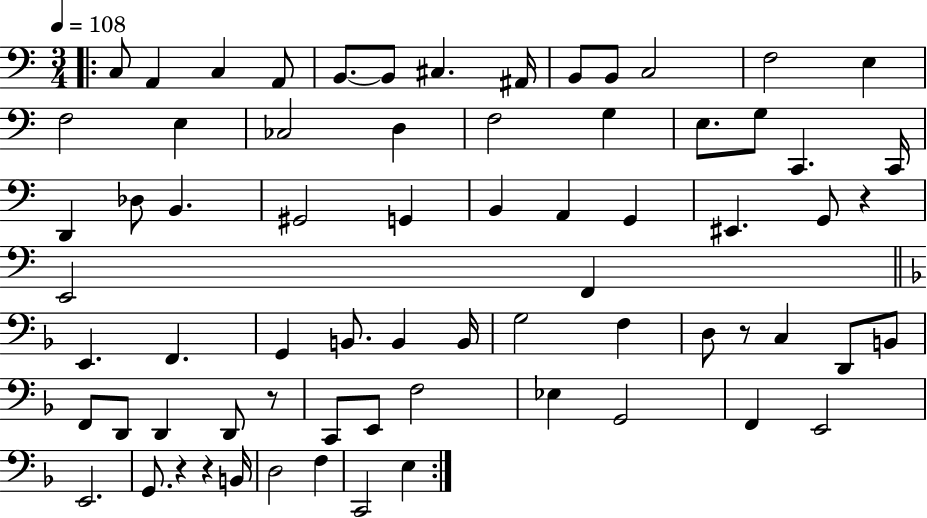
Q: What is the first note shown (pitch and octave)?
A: C3